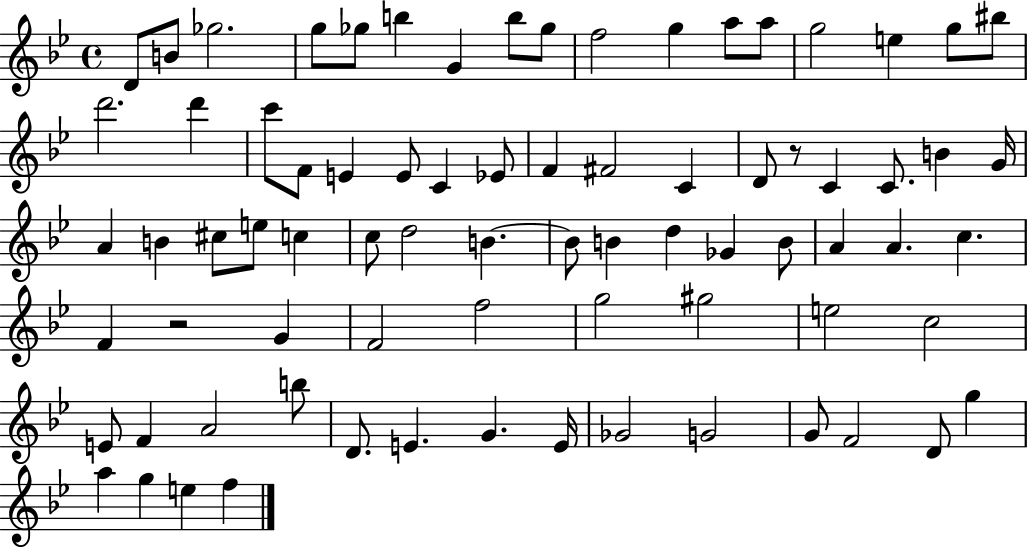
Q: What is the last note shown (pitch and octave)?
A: F5